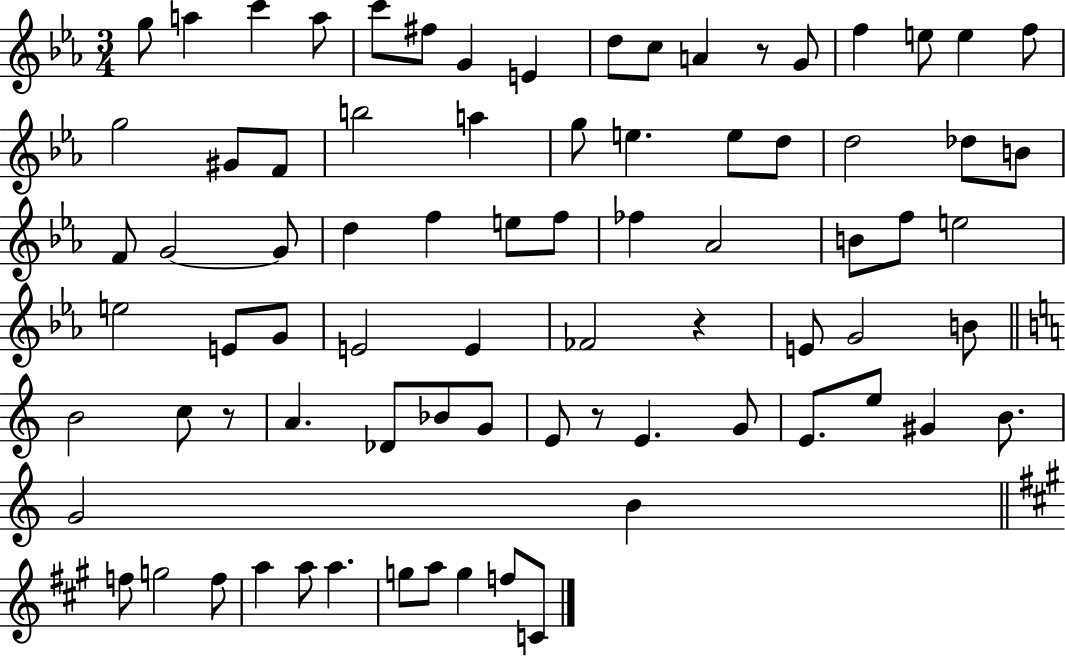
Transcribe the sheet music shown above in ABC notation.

X:1
T:
M:3/4
L:1/8
K:Eb
g =a2 c'2 =a | c' ^f G2 =E2 | d c =A2 z G | f2 =e =e2 f |
g4 ^G F | =b4 =a2 | g =e3 =e d | d4 _d =B |
F G4- G | d2 f2 =e f | _f2 A4 | =B f =e4 |
=e4 =E G | =E4 =E2 | _F4 z2 | =E G4 =B ||
K:Am
B4 c z | A3 _D _B G | E z E3 G | E3/2 e ^G2 B3/2 |
G4 B2 ||
K:A
=f =g4 =f | a2 a a3 | =g a =g2 =f =C |]